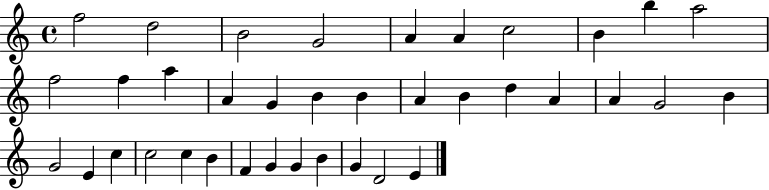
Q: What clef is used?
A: treble